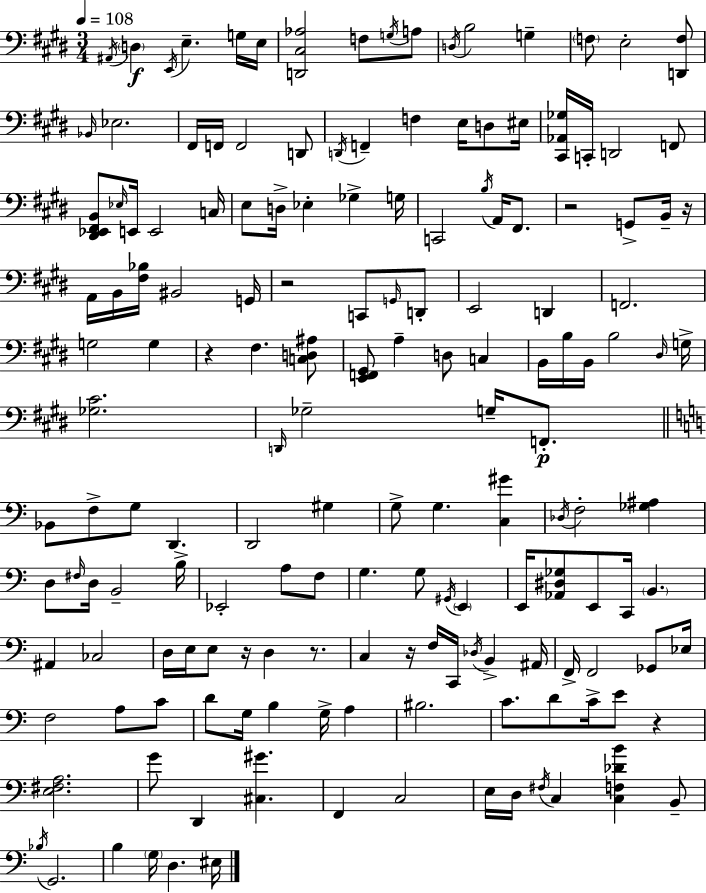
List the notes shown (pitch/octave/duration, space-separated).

{A#2/s} D3/q {E2/s} E3/q. G3/s E3/s [D2,C#3,Ab3]/h F3/e {G3/s} A3/e {D3/s} B3/h G3/q F3/e E3/h [D2,F3]/e {Bb2/s} Eb3/h. F#2/s F2/s F2/h D2/e {D2/s} F2/q F3/q E3/s D3/e E#3/s [C#2,Ab2,Gb3]/s C2/s D2/h F2/e [D#2,Eb2,F#2,B2]/e {Eb3/s} E2/s E2/h C3/s E3/e D3/s Eb3/q Gb3/q G3/s C2/h {B3/s} A2/s F#2/e. R/h G2/e B2/s R/s A2/s B2/s [F#3,Bb3]/s B#2/h G2/s R/h C2/e {G2/s} D2/e E2/h D2/q F2/h. G3/h G3/q R/q F#3/q. [C3,D3,A#3]/e [E2,F2,G#2]/e A3/q D3/e C3/q B2/s B3/s B2/s B3/h {D#3/s} G3/s [Gb3,C#4]/h. {D2/s} Gb3/h G3/s F2/e. Bb2/e F3/e G3/e D2/q. D2/h G#3/q G3/e G3/q. [C3,G#4]/q {Db3/s} F3/h [Gb3,A#3]/q D3/e {F#3/s} D3/s B2/h B3/s Eb2/h A3/e F3/e G3/q. G3/e {G#2/s} E2/q E2/s [Ab2,D#3,Gb3]/e E2/e C2/s B2/q. A#2/q Cb3/h D3/s E3/s E3/e R/s D3/q R/e. C3/q R/s F3/s C2/s {Db3/s} B2/q A#2/s F2/s F2/h Gb2/e Eb3/s F3/h A3/e C4/e D4/e G3/s B3/q G3/s A3/q B#3/h. C4/e. D4/e C4/s E4/e R/q [E3,F#3,A3]/h. G4/e D2/q [C#3,G#4]/q. F2/q C3/h E3/s D3/s {F#3/s} C3/q [C3,F3,Db4,B4]/q B2/e {Bb3/s} G2/h. B3/q G3/s D3/q. E#3/s